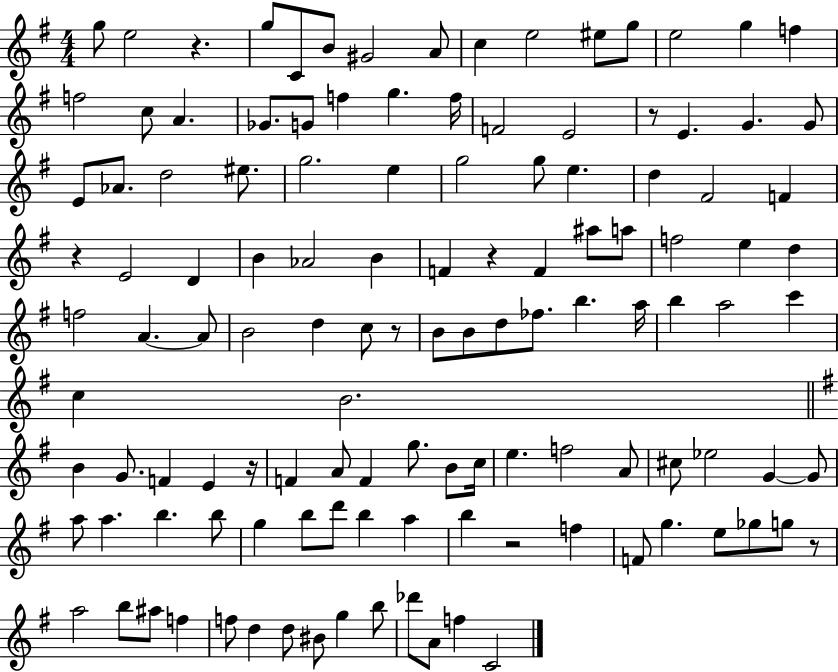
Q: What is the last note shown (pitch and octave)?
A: C4